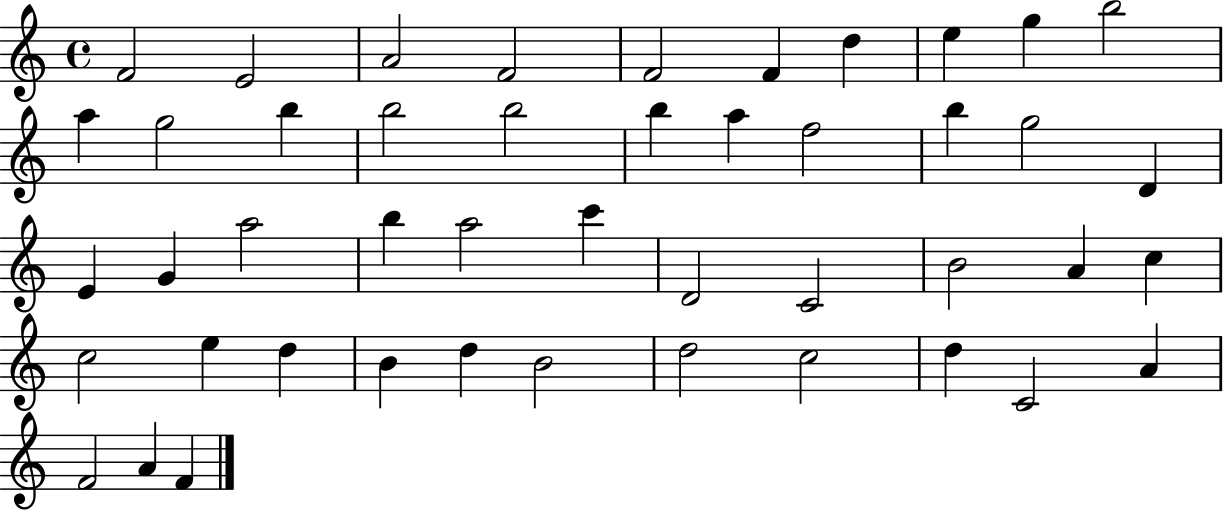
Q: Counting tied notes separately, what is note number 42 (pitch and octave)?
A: C4